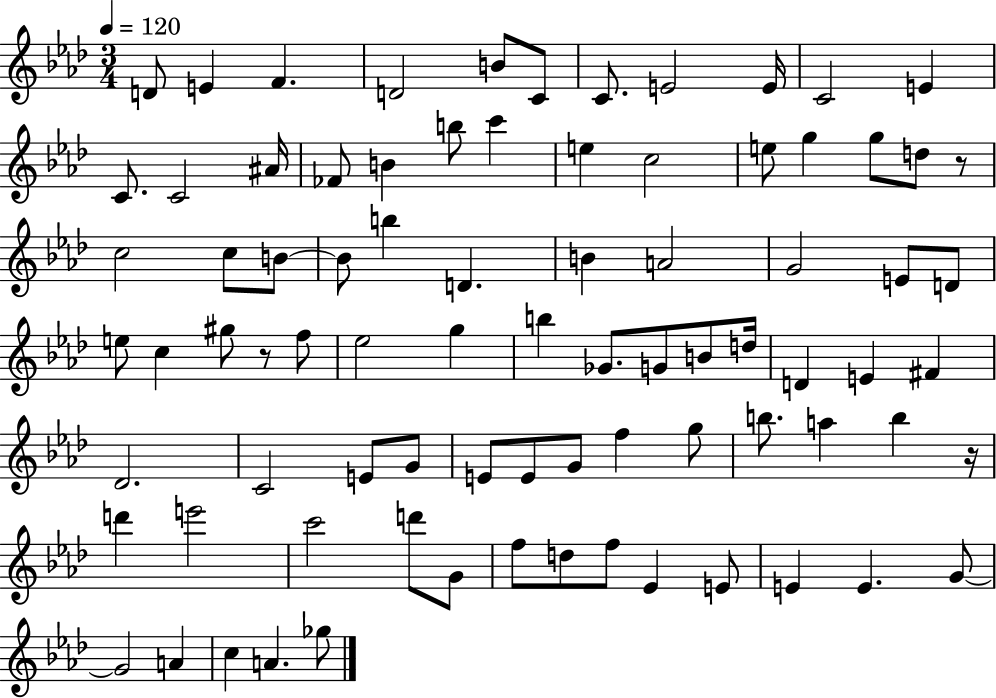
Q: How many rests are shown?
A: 3